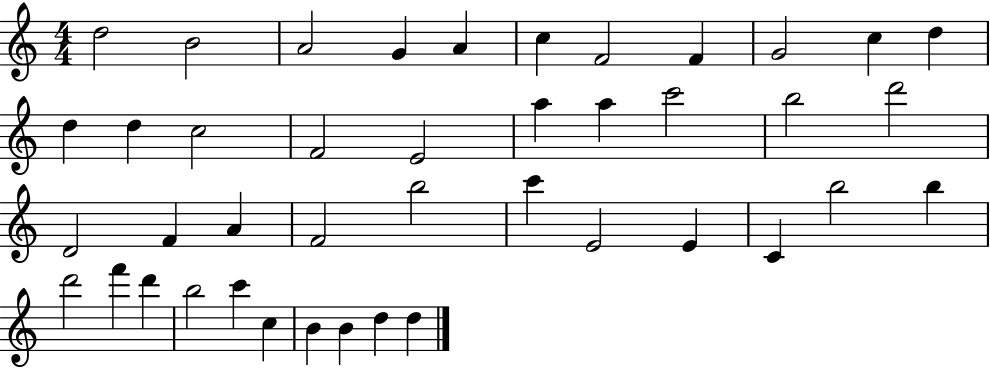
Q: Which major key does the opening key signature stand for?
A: C major